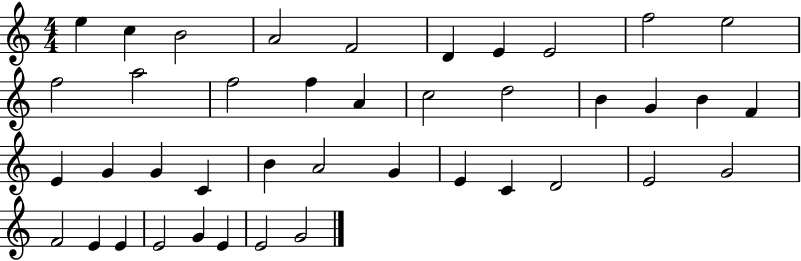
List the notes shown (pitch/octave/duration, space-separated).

E5/q C5/q B4/h A4/h F4/h D4/q E4/q E4/h F5/h E5/h F5/h A5/h F5/h F5/q A4/q C5/h D5/h B4/q G4/q B4/q F4/q E4/q G4/q G4/q C4/q B4/q A4/h G4/q E4/q C4/q D4/h E4/h G4/h F4/h E4/q E4/q E4/h G4/q E4/q E4/h G4/h